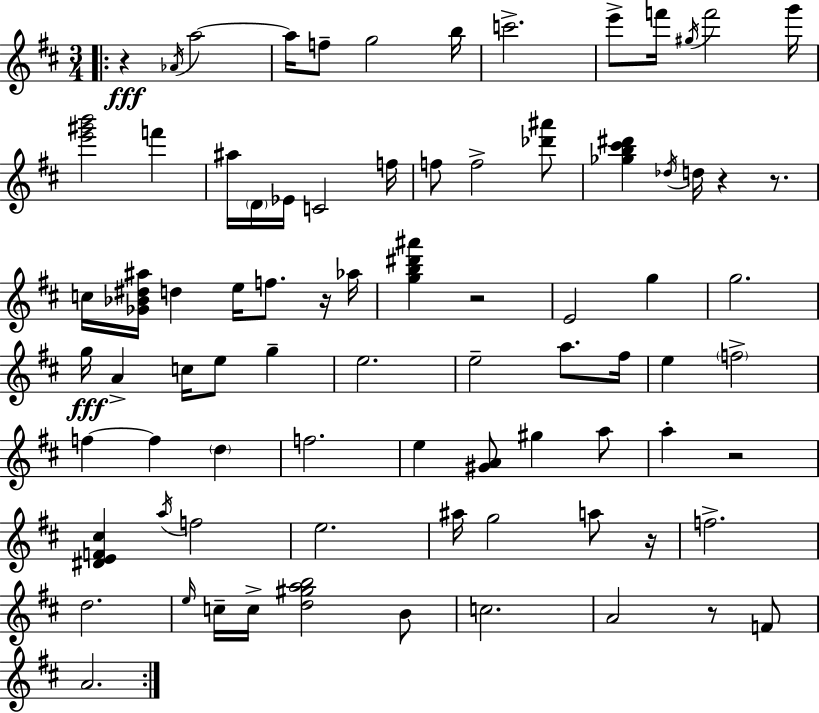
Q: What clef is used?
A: treble